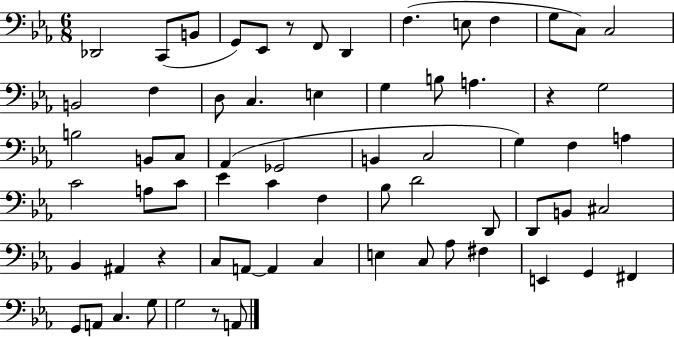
{
  \clef bass
  \numericTimeSignature
  \time 6/8
  \key ees \major
  des,2 c,8( b,8 | g,8) ees,8 r8 f,8 d,4 | f4.( e8 f4 | g8 c8) c2 | \break b,2 f4 | d8 c4. e4 | g4 b8 a4. | r4 g2 | \break b2 b,8 c8 | aes,4( ges,2 | b,4 c2 | g4) f4 a4 | \break c'2 a8 c'8 | ees'4 c'4 f4 | bes8 d'2 d,8 | d,8 b,8 cis2 | \break bes,4 ais,4 r4 | c8 a,8~ a,4 c4 | e4 c8 aes8 fis4 | e,4 g,4 fis,4 | \break g,8 a,8 c4. g8 | g2 r8 a,8 | \bar "|."
}